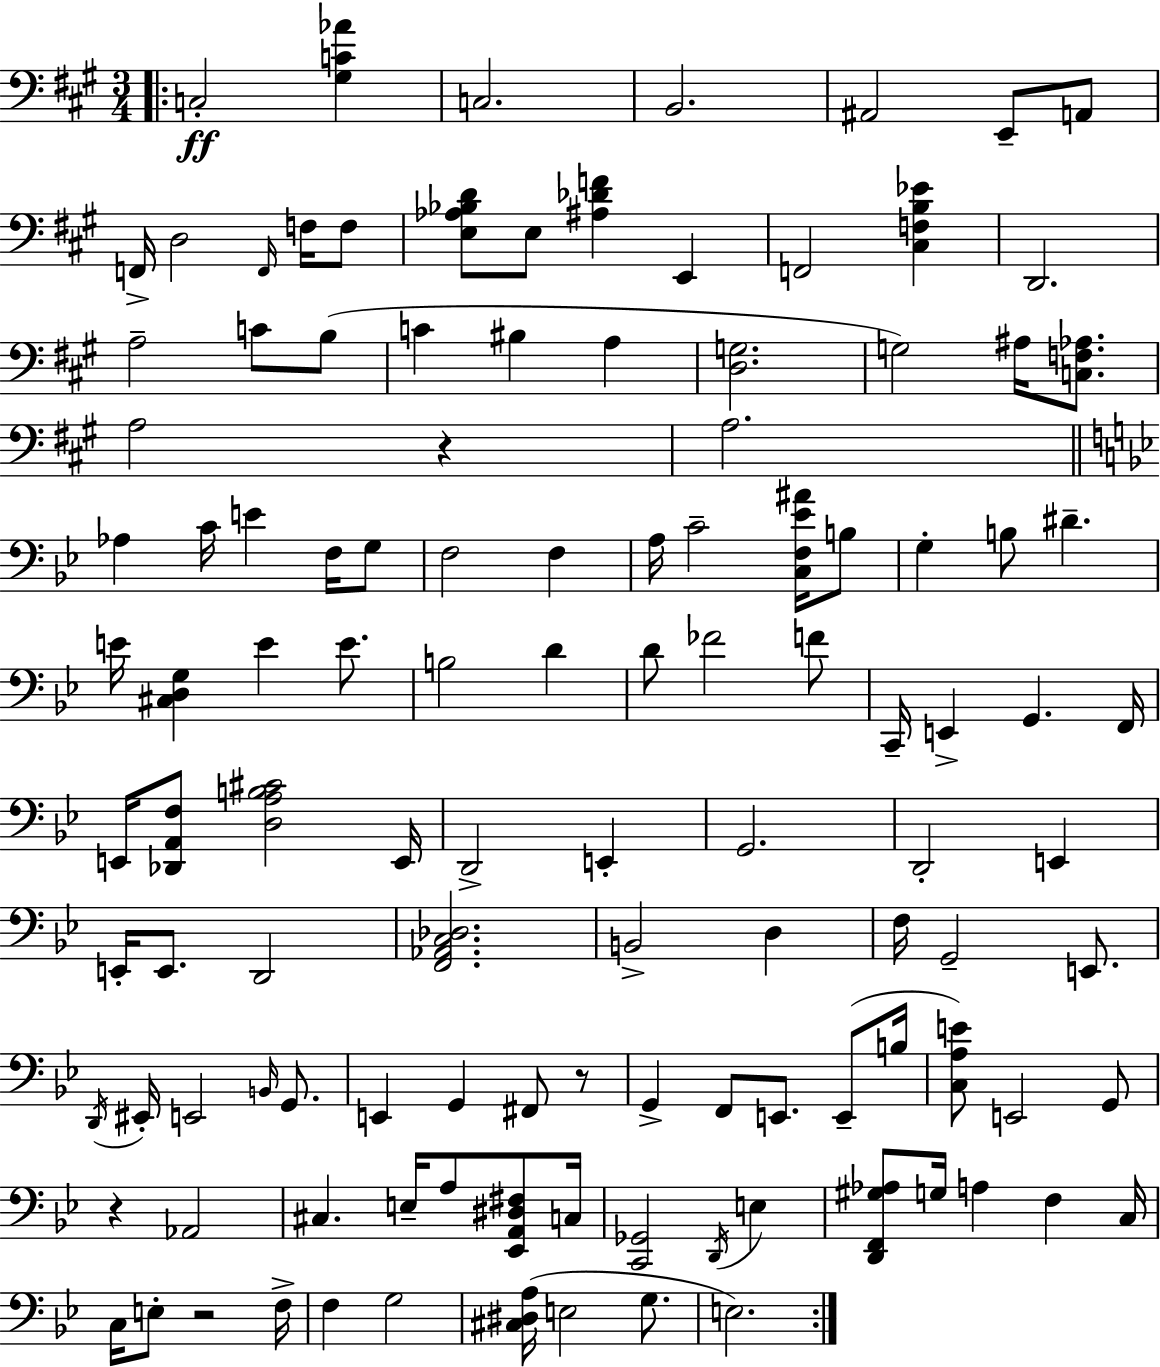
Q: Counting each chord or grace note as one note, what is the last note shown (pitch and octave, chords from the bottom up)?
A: E3